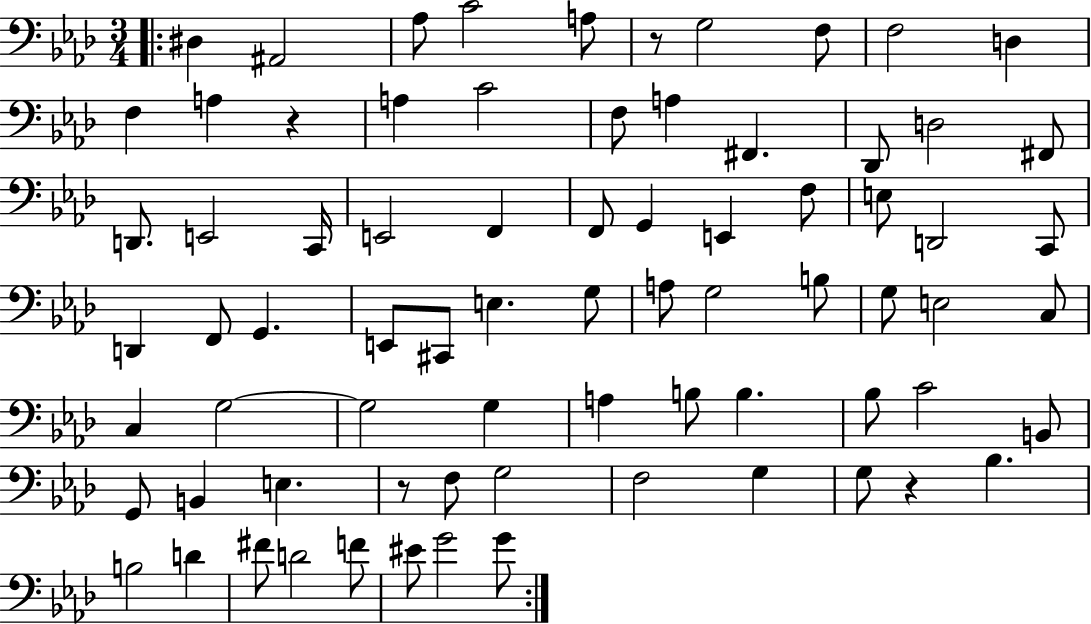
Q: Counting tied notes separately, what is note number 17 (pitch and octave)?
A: Db2